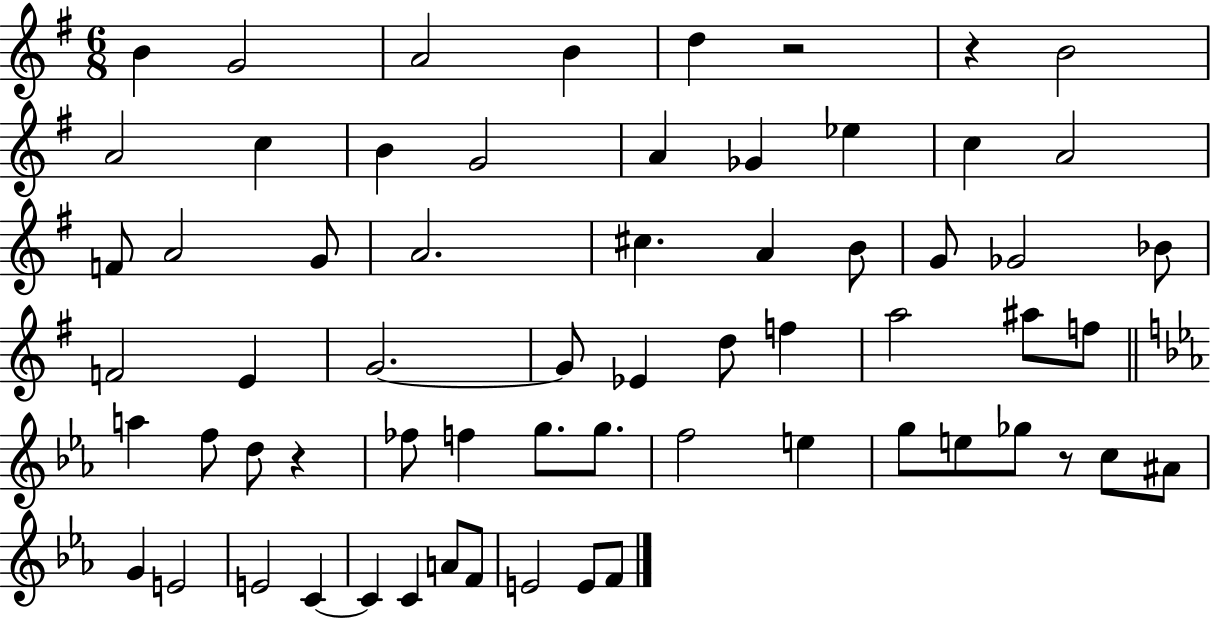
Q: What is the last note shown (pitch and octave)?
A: F4